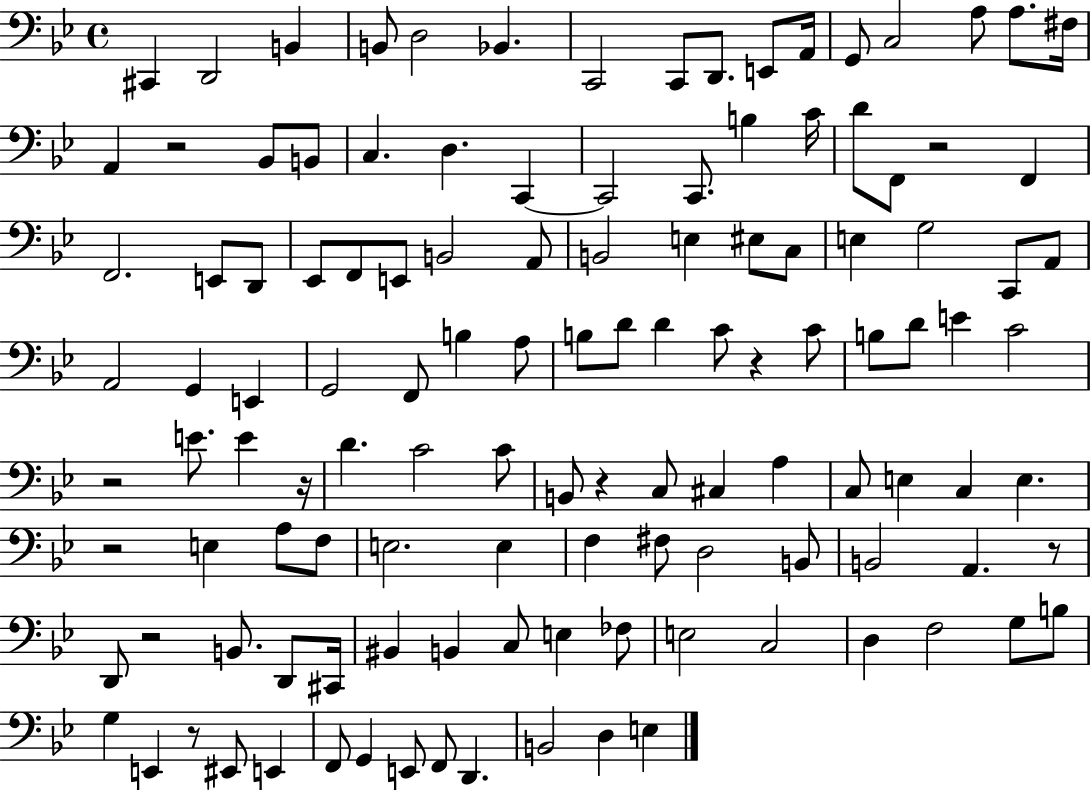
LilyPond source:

{
  \clef bass
  \time 4/4
  \defaultTimeSignature
  \key bes \major
  cis,4 d,2 b,4 | b,8 d2 bes,4. | c,2 c,8 d,8. e,8 a,16 | g,8 c2 a8 a8. fis16 | \break a,4 r2 bes,8 b,8 | c4. d4. c,4~ | c,2 c,8. b4 c'16 | d'8 f,8 r2 f,4 | \break f,2. e,8 d,8 | ees,8 f,8 e,8 b,2 a,8 | b,2 e4 eis8 c8 | e4 g2 c,8 a,8 | \break a,2 g,4 e,4 | g,2 f,8 b4 a8 | b8 d'8 d'4 c'8 r4 c'8 | b8 d'8 e'4 c'2 | \break r2 e'8. e'4 r16 | d'4. c'2 c'8 | b,8 r4 c8 cis4 a4 | c8 e4 c4 e4. | \break r2 e4 a8 f8 | e2. e4 | f4 fis8 d2 b,8 | b,2 a,4. r8 | \break d,8 r2 b,8. d,8 cis,16 | bis,4 b,4 c8 e4 fes8 | e2 c2 | d4 f2 g8 b8 | \break g4 e,4 r8 eis,8 e,4 | f,8 g,4 e,8 f,8 d,4. | b,2 d4 e4 | \bar "|."
}